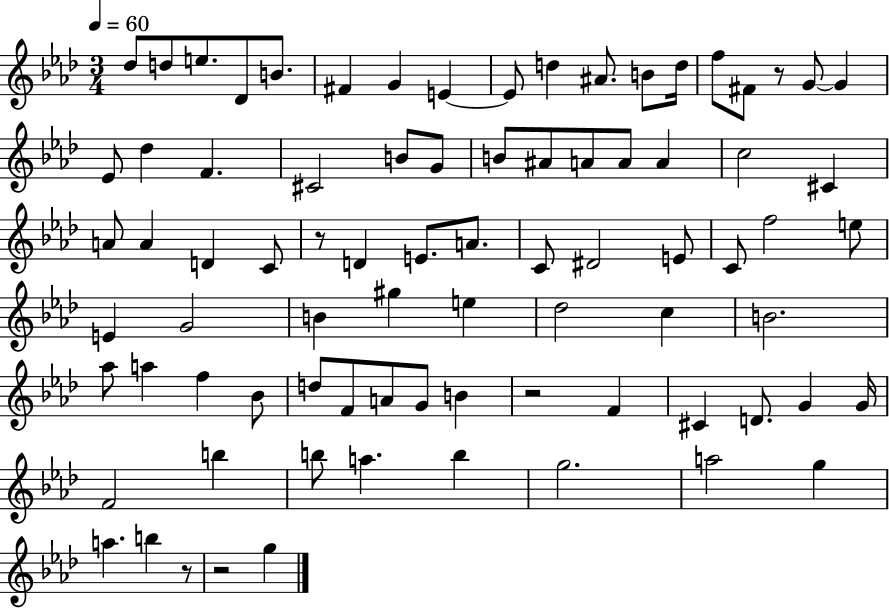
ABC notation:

X:1
T:
M:3/4
L:1/8
Q:1/4=60
K:Ab
d =d =e3/2 _D =B3/2 | ^F2 G2 =E2- | =E =d2 ^A3/2 =B =d/2 | f ^F z G- G2 |
E d2 F3 | ^C4 =B G | =B ^A =A =A =A2 | c4 ^C2 |
=A =A2 =D2 C | z =D2 =E3/2 =A3/2 | C ^D4 =E | C f4 =e |
=E2 G4 | =B2 ^g2 =e2 | d4 c2 | =B6 |
a =a2 f2 B | =d F =A G =B2 | z4 F2 | ^C2 =D3/2 G2 G/2 |
F4 =b2 | =b =a3 =b2 | g6 | =a4 g2 |
=a3 =b2 z | z4 g2 |]